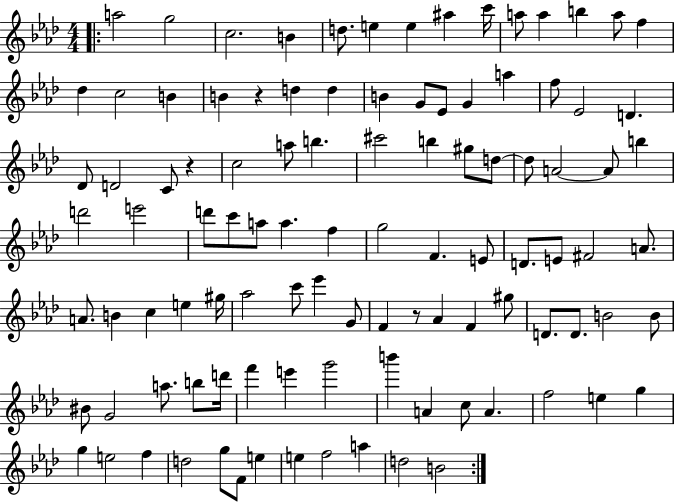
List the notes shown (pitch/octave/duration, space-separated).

A5/h G5/h C5/h. B4/q D5/e. E5/q E5/q A#5/q C6/s A5/e A5/q B5/q A5/e F5/q Db5/q C5/h B4/q B4/q R/q D5/q D5/q B4/q G4/e Eb4/e G4/q A5/q F5/e Eb4/h D4/q. Db4/e D4/h C4/e R/q C5/h A5/e B5/q. C#6/h B5/q G#5/e D5/e D5/e A4/h A4/e B5/q D6/h E6/h D6/e C6/e A5/e A5/q. F5/q G5/h F4/q. E4/e D4/e. E4/e F#4/h A4/e. A4/e. B4/q C5/q E5/q G#5/s Ab5/h C6/e Eb6/q G4/e F4/q R/e Ab4/q F4/q G#5/e D4/e. D4/e. B4/h B4/e B#4/e G4/h A5/e. B5/e D6/s F6/q E6/q G6/h B6/q A4/q C5/e A4/q. F5/h E5/q G5/q G5/q E5/h F5/q D5/h G5/e F4/e E5/q E5/q F5/h A5/q D5/h B4/h